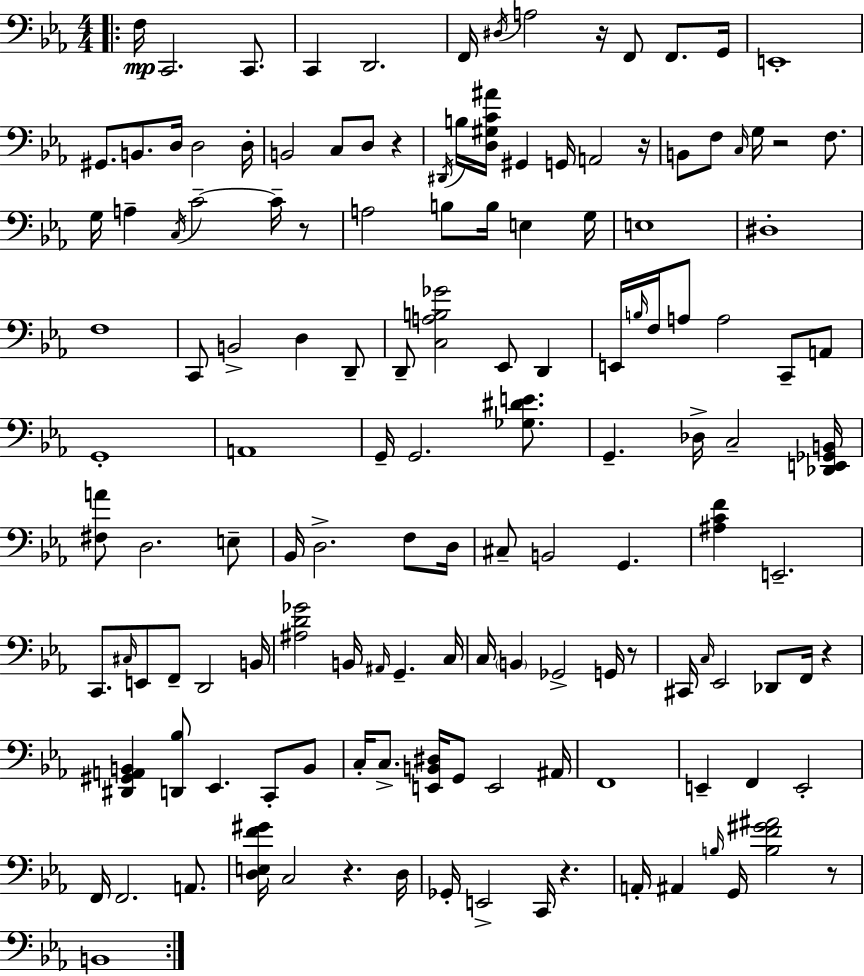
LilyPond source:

{
  \clef bass
  \numericTimeSignature
  \time 4/4
  \key c \minor
  \repeat volta 2 { \bar ".|:" f16\mp c,2. c,8. | c,4 d,2. | f,16 \acciaccatura { dis16 } a2 r16 f,8 f,8. g,16 | e,1-. | \break gis,8. b,8. d16 d2 d16-. | b,2 c8 d8 r4 | \acciaccatura { dis,16 } b16 <d gis c' ais'>16 gis,4 g,16 a,2 r16 | b,8 f8 \grace { c16 } g16 r2 f8. | \break g16 a4-- \acciaccatura { c16 } c'2--~ c'16-- r8 | a2 b8 b16 e4 g16 | e1 | dis1-. | \break f1 | c,8 b,2-> d4 d,8-- | d,8-- <c a b ges'>2 ees,8 d,4 | e,16 \grace { b16 } f16 a8 a2 c,8-- a,8 | \break g,1-. | a,1 | g,16-- g,2. <ges dis' e'>8. | g,4.-- des16-> c2-- <des, e, ges, b,>16 | \break <fis a'>8 d2. e8-- | bes,16 d2.-> f8 d16 | cis8-- b,2 g,4. | <ais c' f'>4 e,2.-- | \break c,8. \grace { cis16 } e,8 f,8-- d,2 b,16 | <ais d' ges'>2 b,16 \grace { ais,16 } g,4.-- c16 | c16 \parenthesize b,4 ges,2-> g,16 r8 | cis,16 \grace { c16 } ees,2 des,8 f,16 r4 | \break <dis, gis, a, b,>4 <d, bes>8 ees,4. c,8-. b,8 | c16-. c8.-> <e, b, dis>16 g,8 e,2 ais,16 | f,1 | e,4-- f,4 e,2-. | \break f,16 f,2. a,8. | <d e f' gis'>16 c2 r4. d16 | ges,16-. e,2-> c,16 r4. | a,16-. ais,4 \grace { b16 } g,16 <b f' gis' ais'>2 r8 | \break b,1 | }
}